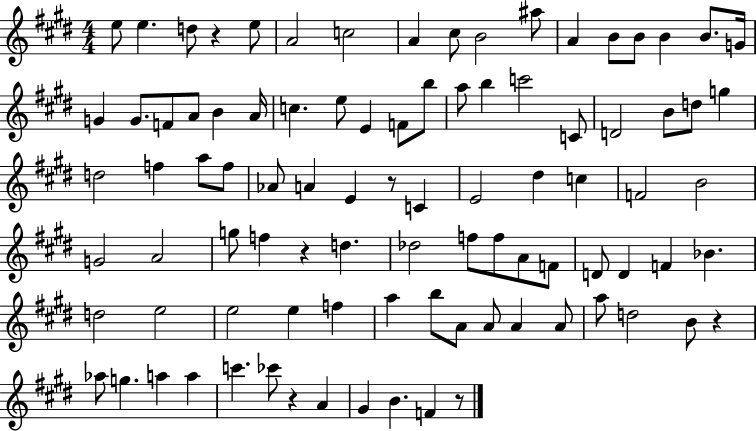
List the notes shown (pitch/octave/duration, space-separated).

E5/e E5/q. D5/e R/q E5/e A4/h C5/h A4/q C#5/e B4/h A#5/e A4/q B4/e B4/e B4/q B4/e. G4/s G4/q G4/e. F4/e A4/e B4/q A4/s C5/q. E5/e E4/q F4/e B5/e A5/e B5/q C6/h C4/e D4/h B4/e D5/e G5/q D5/h F5/q A5/e F5/e Ab4/e A4/q E4/q R/e C4/q E4/h D#5/q C5/q F4/h B4/h G4/h A4/h G5/e F5/q R/q D5/q. Db5/h F5/e F5/e A4/e F4/e D4/e D4/q F4/q Bb4/q. D5/h E5/h E5/h E5/q F5/q A5/q B5/e A4/e A4/e A4/q A4/e A5/e D5/h B4/e R/q Ab5/e G5/q. A5/q A5/q C6/q. Cb6/e R/q A4/q G#4/q B4/q. F4/q R/e